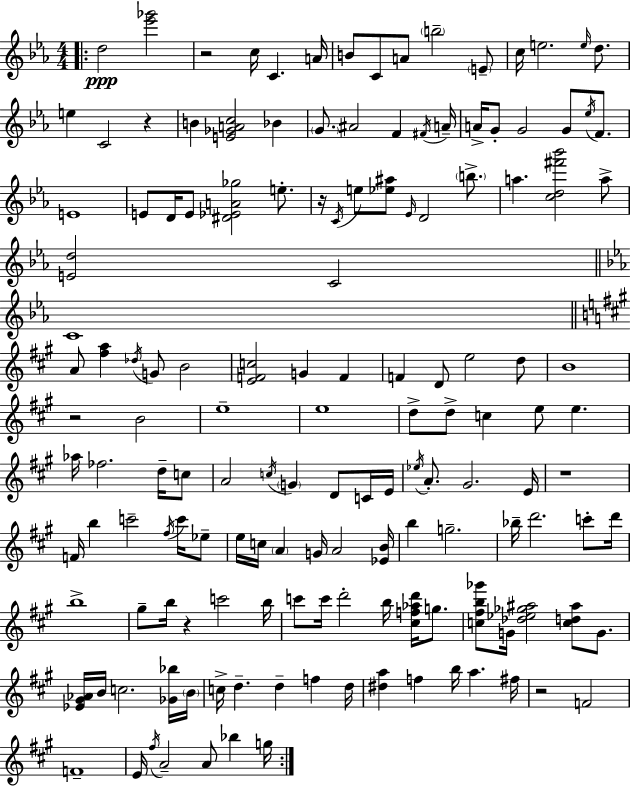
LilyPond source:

{
  \clef treble
  \numericTimeSignature
  \time 4/4
  \key c \minor
  \repeat volta 2 { \bar ".|:" d''2\ppp <ees''' ges'''>2 | r2 c''16 c'4. a'16 | b'8 c'8 a'8 \parenthesize b''2-- \parenthesize e'8-- | c''16 e''2. \grace { e''16 } d''8. | \break e''4 c'2 r4 | b'4 <e' ges' a' c''>2 bes'4 | \parenthesize g'8. ais'2 f'4 \acciaccatura { fis'16 } a'16-- | a'16-> g'8-. g'2 g'8 \acciaccatura { ees''16 } f'8. | \break e'1 | e'8 d'16 e'8 <dis' ees' a' ges''>2 e''8.-. | r16 \acciaccatura { c'16 } e''8 <ees'' ais''>8 \grace { ees'16 } d'2 \parenthesize b''8.-> | a''4. <c'' d'' fis''' bes'''>2 a''8-> | \break <e' d''>2 c'2 | \bar "||" \break \key c \minor c'1 | \bar "||" \break \key a \major a'8 <fis'' a''>4 \acciaccatura { des''16 } g'8 b'2 | <e' f' c''>2 g'4 f'4 | f'4 d'8 e''2 d''8 | b'1 | \break r2 b'2 | e''1-- | e''1 | d''8-> d''8-> c''4 e''8 e''4. | \break aes''16 fes''2. d''16-- c''8 | a'2 \acciaccatura { c''16 } \parenthesize g'4 d'8 c'16 e'16 | \acciaccatura { ees''16 } a'8.-. gis'2. e'16 | r1 | \break f'16 b''4 c'''2-- \acciaccatura { fis''16 } c'''16 ees''8-- | e''16 c''16 \parenthesize a'4 g'16 a'2 <ees' b'>16 | b''4 g''2.-- | bes''16-- d'''2. c'''8-. d'''16 | \break b''1-> | gis''8-- b''16 r4 c'''2 b''16 | c'''8 c'''16 d'''2-. b''16 <cis'' f'' aes'' d'''>16 g''8. | <c'' fis'' b'' ges'''>8 g'16 <des'' ees'' ges'' ais''>2 <c'' d'' ais''>8 g'8. | \break <ees' gis' aes'>16 b'16 c''2. <ges' bes''>16 \parenthesize b'16 | c''16-> d''4.-- d''4-- f''4 d''16 | <dis'' a''>4 f''4 b''16 a''4. fis''16 | r2 f'2 | \break f'1-- | e'16 \acciaccatura { fis''16 } a'2-- a'8 bes''4 g''16 | }
}